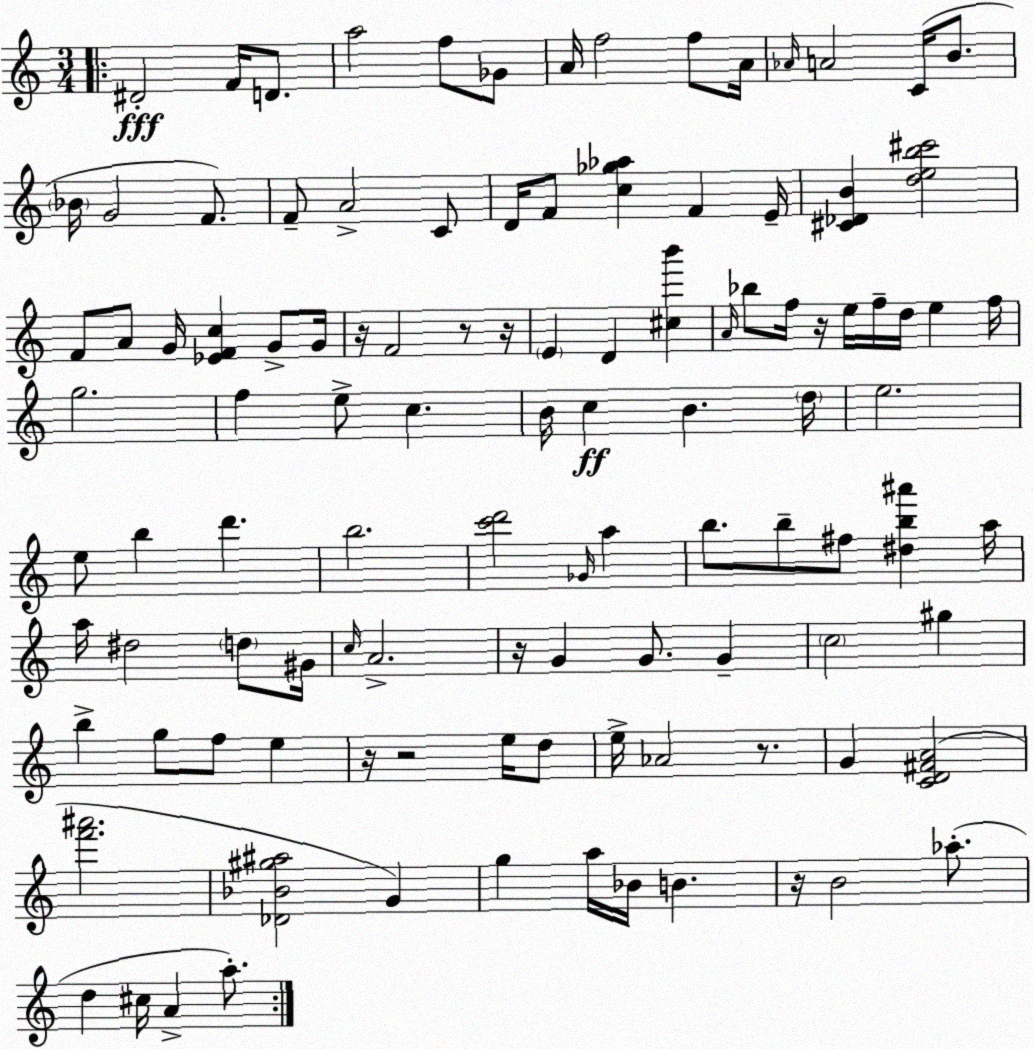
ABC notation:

X:1
T:
M:3/4
L:1/8
K:C
|: !fff!.^D4 F/2 =D3/2 | a4 f _G | A/2 f4 f A/2 | {_A/2} =A4 (C/2 B3/2 |
_B/2 G4 F3/2) | !tenuto!F !accent!A4 C | D/2 F [c_g_a]2 F2 !tenuto!E/2 | [^C_DB]2 [=deb^c']4 |
F A G/2 [_EFc]2 !accent!G G/2 | z/2 F4 z z/2 | E2 D2 [^cb']2 | {A/2} _b f/2 z/2 e/2 !tenuto!f/2 d/2 e2 f/2 |
g6 | f2 !accent!e c3 | B/2 !ff!c2 B3 d/2 | e6 |
e b2 d'3 | b6 | [c'd']4 {_G/2} a2 | b3/2 !tenuto!b ^f [^db^a']2 =a/2 |
a/2 ^d4 =d ^G/2 | {c/2} !accent!A6 | z/2 G2 G3/2 !tenuto!G2 | c4 ^g2 |
!accent!b2 g f e2 | z/2 z4 e/2 d | !accent!e/2 _A4 z3/2 | G2 ([CD^FA]4 |
[f'^a']6 | [_D_B^g^a]4 =G2) | g2 a/2 _B/2 =B3 | z/2 B4 (._a3/2 |
d2 ^c/2 !accent!A2 .a3/2) :|